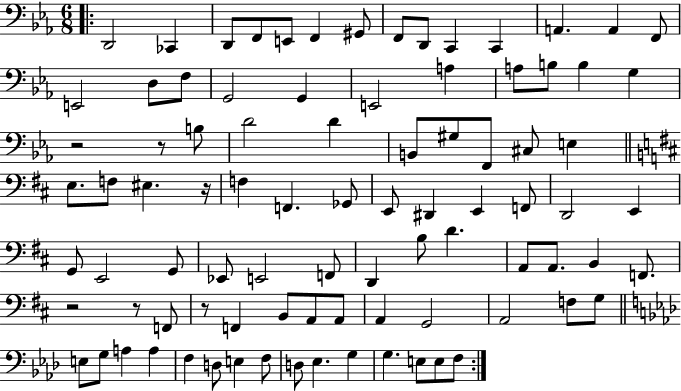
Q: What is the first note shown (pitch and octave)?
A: D2